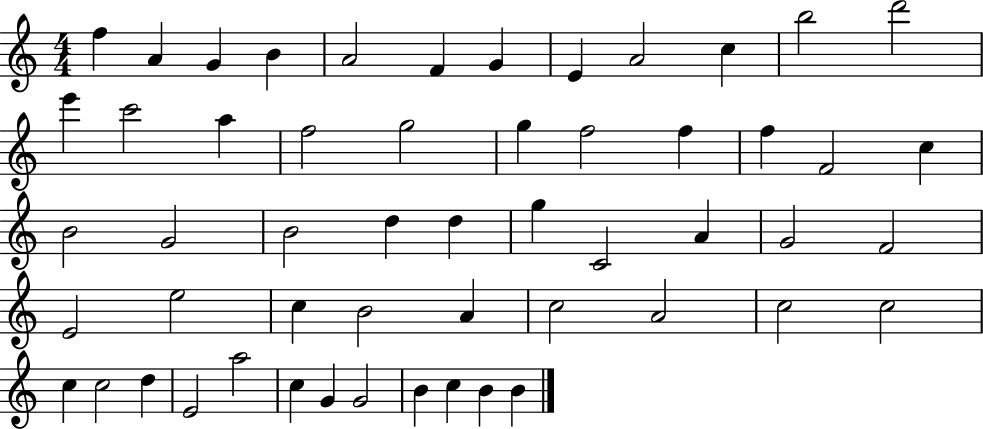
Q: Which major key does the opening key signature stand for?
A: C major